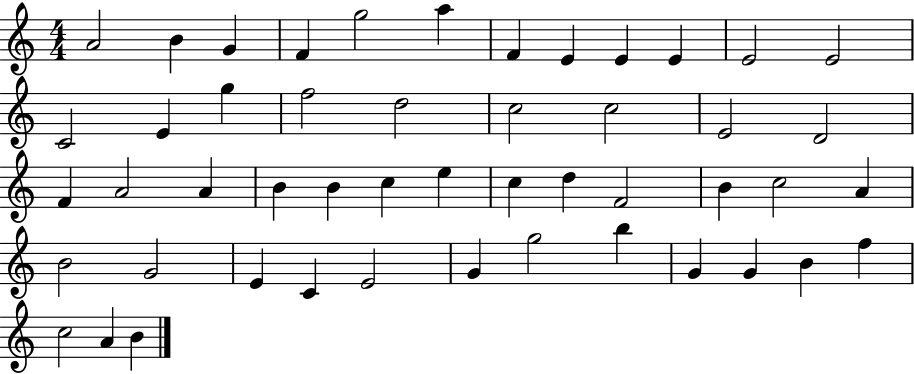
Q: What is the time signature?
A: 4/4